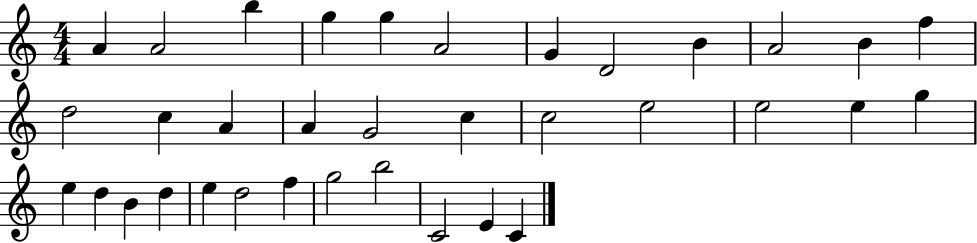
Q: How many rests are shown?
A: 0